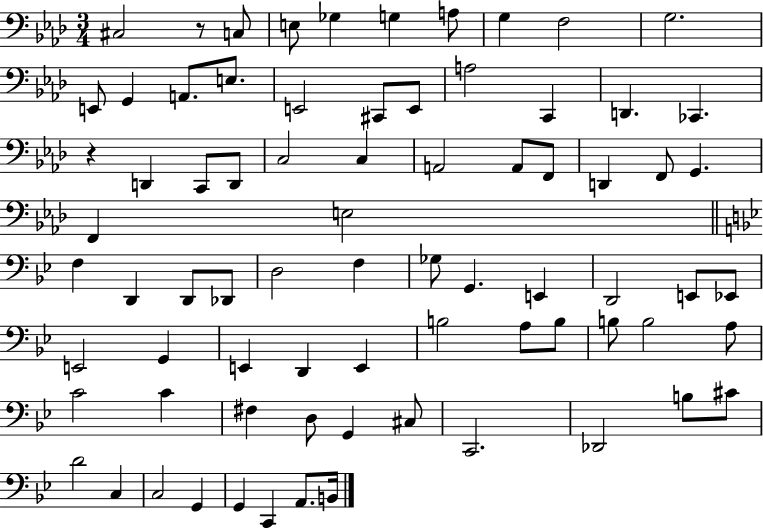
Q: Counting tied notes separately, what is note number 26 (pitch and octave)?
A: A2